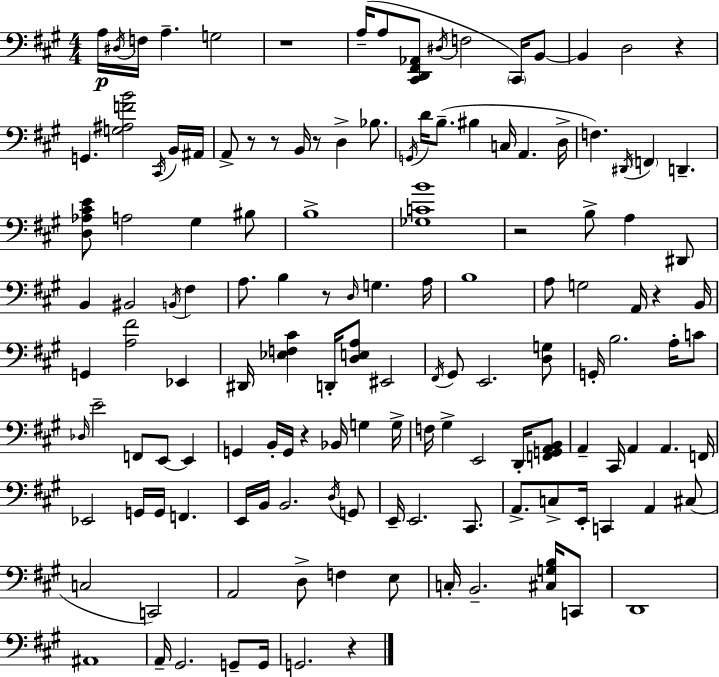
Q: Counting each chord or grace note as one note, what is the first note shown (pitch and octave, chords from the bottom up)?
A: A3